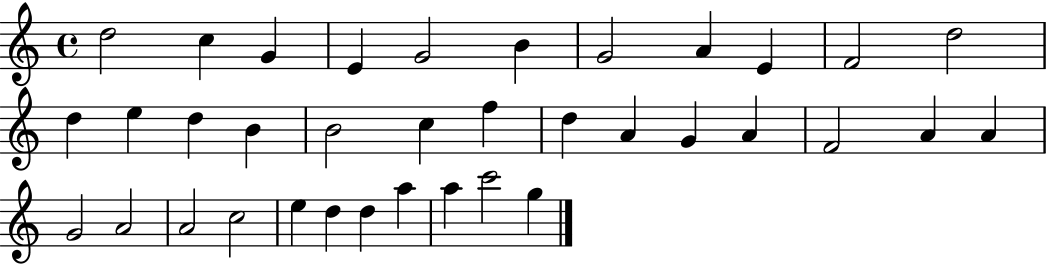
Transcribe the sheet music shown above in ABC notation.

X:1
T:
M:C
L:1/8
K:C
d4 c2 G2 | E2 G4 B2 | G4 A2 E2 | F4 d4 |
d2 e2 d2 B2 | B4 c2 f2 | d2 A2 G2 A2 | F4 A2 A2 |
G4 A4 | A4 c4 | e2 d2 d2 a2 | a2 c'4 g2 |]